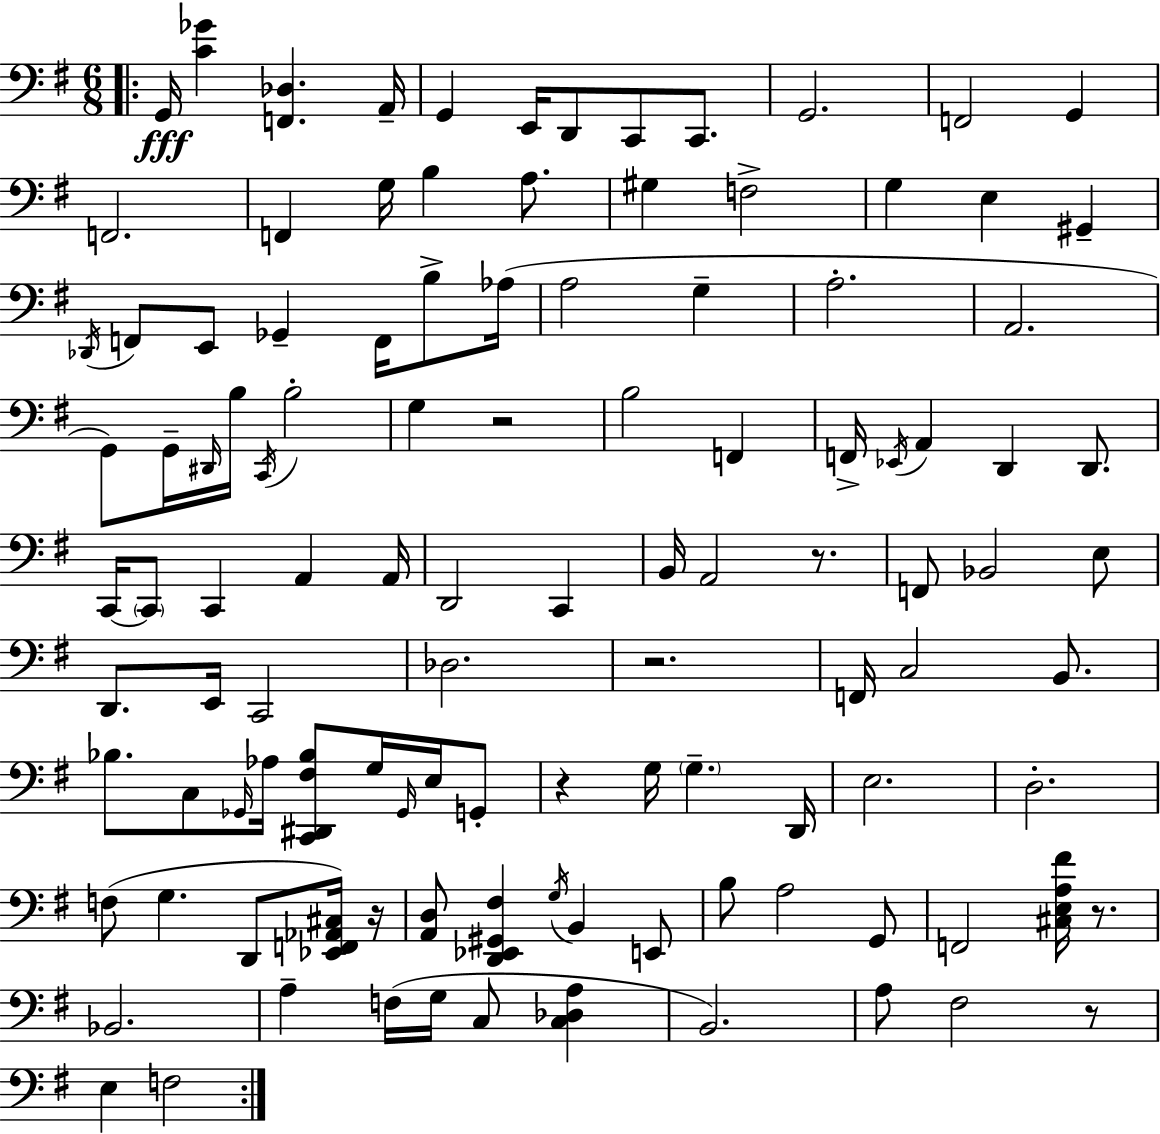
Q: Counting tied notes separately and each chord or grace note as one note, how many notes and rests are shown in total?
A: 112